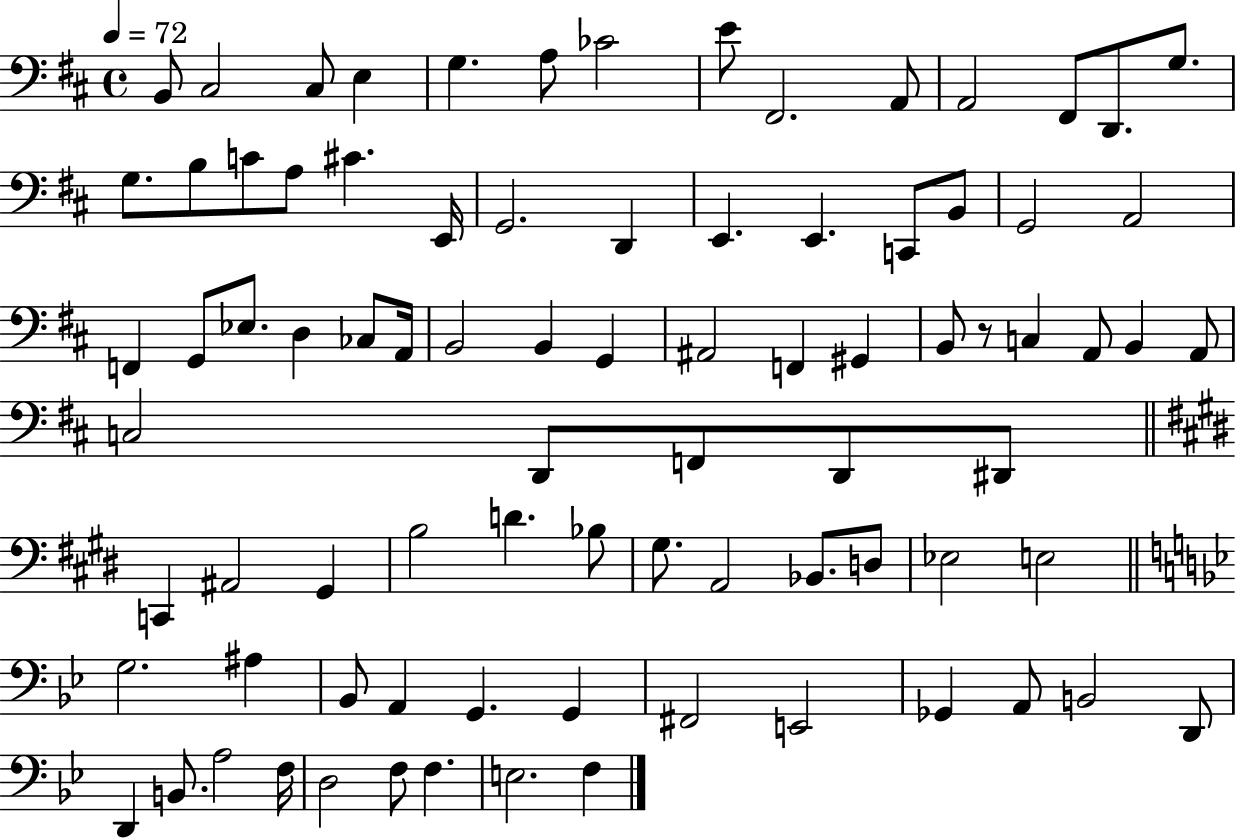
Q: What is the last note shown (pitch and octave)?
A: F3